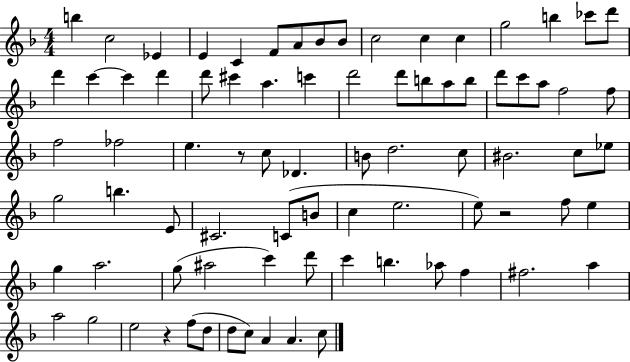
X:1
T:
M:4/4
L:1/8
K:F
=b2 c4 _E2 | E2 C2 F A B B | c4 c2 c2 | g4 =b2 _c' d' |
d'2 c'2- c'2 d'2 | d' ^c'2 a3 =c'2 | d'4 d' =b a =b | d' c' a f4 f |
f4 _f4 | e3 z c _D3 | =B d6 c | ^B6 c _e |
g4 =b3 E | ^C6 (=C =B | c2 e6 | e) z4 f e2 |
g2 a6 | (g ^a4 c'2) d' | c'2 =b3 _a f2 | ^f6 a2 |
a4 g4 | e4 z2 (f d | d c) A2 A3 c |]